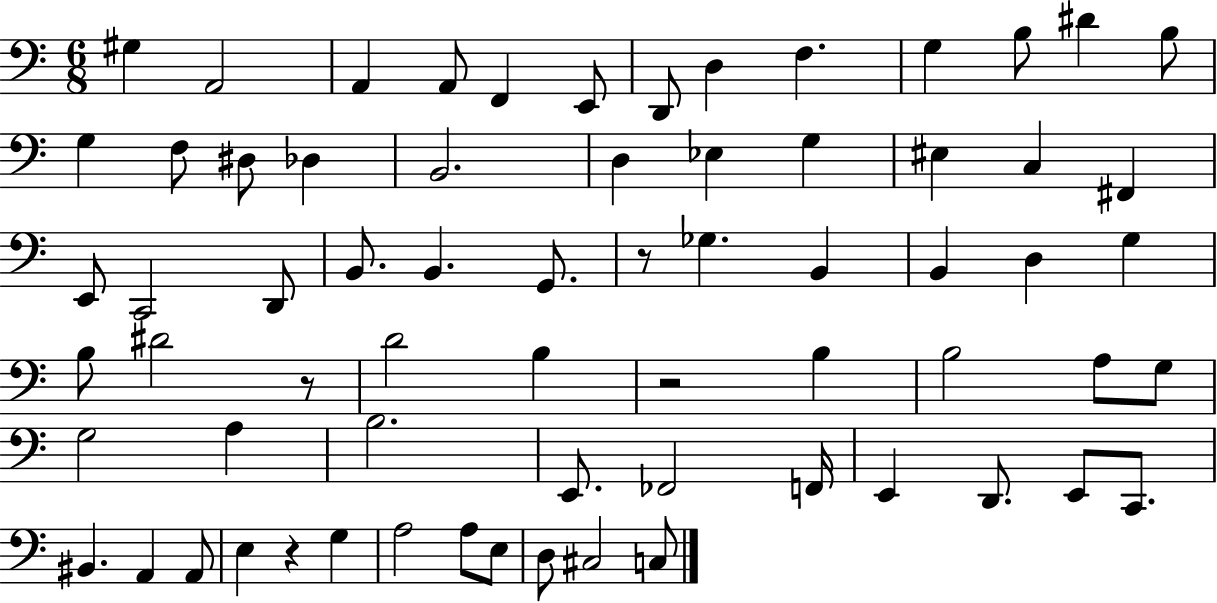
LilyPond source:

{
  \clef bass
  \numericTimeSignature
  \time 6/8
  \key c \major
  gis4 a,2 | a,4 a,8 f,4 e,8 | d,8 d4 f4. | g4 b8 dis'4 b8 | \break g4 f8 dis8 des4 | b,2. | d4 ees4 g4 | eis4 c4 fis,4 | \break e,8 c,2 d,8 | b,8. b,4. g,8. | r8 ges4. b,4 | b,4 d4 g4 | \break b8 dis'2 r8 | d'2 b4 | r2 b4 | b2 a8 g8 | \break g2 a4 | b2. | e,8. fes,2 f,16 | e,4 d,8. e,8 c,8. | \break bis,4. a,4 a,8 | e4 r4 g4 | a2 a8 e8 | d8 cis2 c8 | \break \bar "|."
}